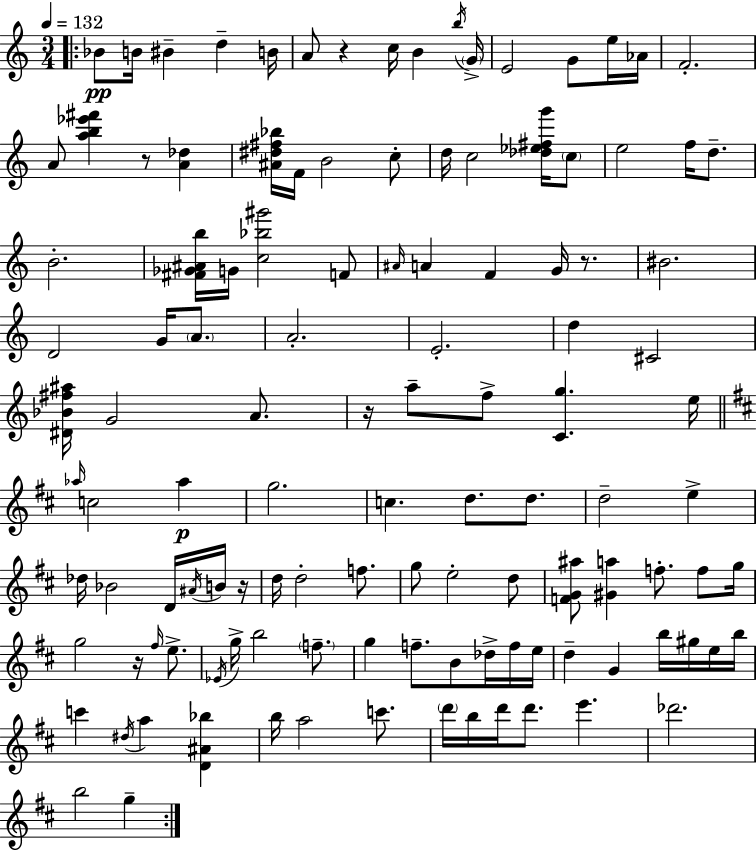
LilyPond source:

{
  \clef treble
  \numericTimeSignature
  \time 3/4
  \key c \major
  \tempo 4 = 132
  \repeat volta 2 { \bar ".|:" bes'8\pp b'16 bis'4-- d''4-- b'16 | a'8 r4 c''16 b'4 \acciaccatura { b''16 } \parenthesize g'16-> | e'2 g'8 e''16 aes'16 | f'2.-. | \break a'8 <a'' b'' ees''' fis'''>4 r8 <a' des''>4 | <ais' dis'' fis'' bes''>16 f'16 b'2 c''8-. | d''16 c''2 <des'' ees'' fis'' g'''>16 \parenthesize c''8 | e''2 f''16 d''8.-- | \break b'2.-. | <fis' ges' ais' b''>16 g'16 <c'' bes'' gis'''>2 f'8 | \grace { ais'16 } a'4 f'4 g'16 r8. | bis'2. | \break d'2 g'16 \parenthesize a'8. | a'2.-. | e'2.-. | d''4 cis'2 | \break <dis' bes' fis'' ais''>16 g'2 a'8. | r16 a''8-- f''8-> <c' g''>4. e''16 | \bar "||" \break \key b \minor \grace { aes''16 } c''2 aes''4\p | g''2. | c''4. d''8. d''8. | d''2-- e''4-> | \break des''16 bes'2 d'16 \acciaccatura { ais'16 } b'16 r16 | d''16 d''2-. f''8. | g''8 e''2-. d''8 | <f' g' ais''>8 <gis' a''>4 f''8.-. f''8 g''16 | \break g''2 r16 \grace { fis''16 } e''8.-> | \acciaccatura { ees'16 } g''16-> b''2 \parenthesize f''8.-- | g''4 f''8.-- b'8 des''16-> f''16 e''16 | d''4-- g'4 b''16 gis''16 e''16 b''16 | \break c'''4 \acciaccatura { dis''16 } a''4 <d' ais' bes''>4 | b''16 a''2 c'''8. | \parenthesize d'''16 b''16 d'''16 d'''8. e'''4. | des'''2. | \break b''2 g''4-- | }
}